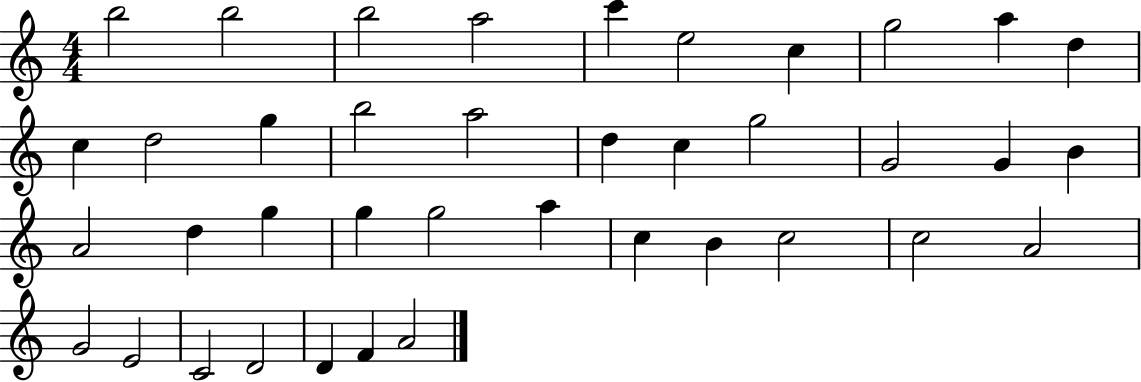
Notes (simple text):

B5/h B5/h B5/h A5/h C6/q E5/h C5/q G5/h A5/q D5/q C5/q D5/h G5/q B5/h A5/h D5/q C5/q G5/h G4/h G4/q B4/q A4/h D5/q G5/q G5/q G5/h A5/q C5/q B4/q C5/h C5/h A4/h G4/h E4/h C4/h D4/h D4/q F4/q A4/h